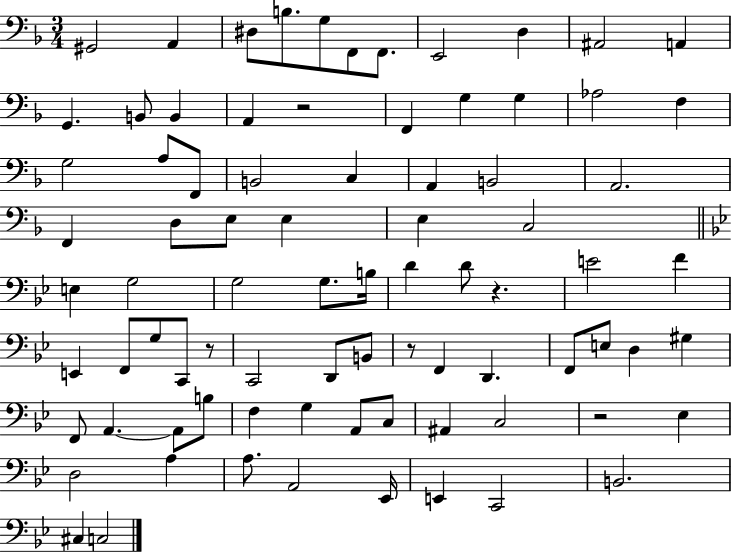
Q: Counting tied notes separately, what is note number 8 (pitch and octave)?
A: E2